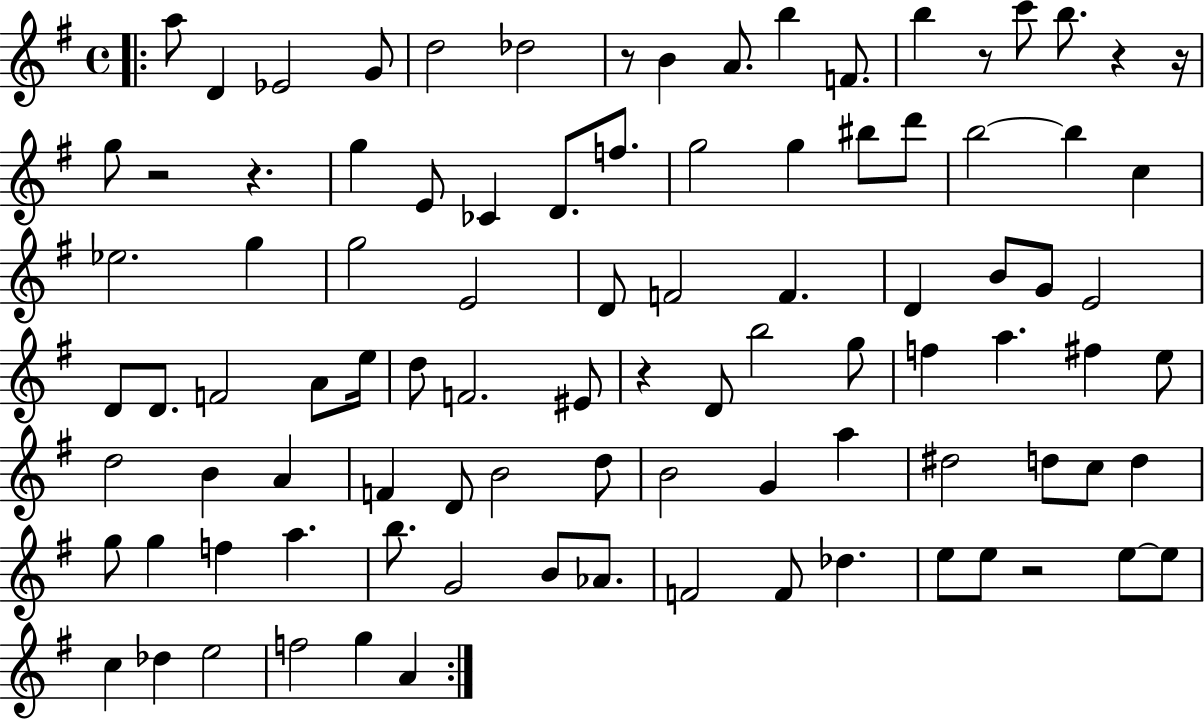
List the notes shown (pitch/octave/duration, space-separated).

A5/e D4/q Eb4/h G4/e D5/h Db5/h R/e B4/q A4/e. B5/q F4/e. B5/q R/e C6/e B5/e. R/q R/s G5/e R/h R/q. G5/q E4/e Cb4/q D4/e. F5/e. G5/h G5/q B#5/e D6/e B5/h B5/q C5/q Eb5/h. G5/q G5/h E4/h D4/e F4/h F4/q. D4/q B4/e G4/e E4/h D4/e D4/e. F4/h A4/e E5/s D5/e F4/h. E#4/e R/q D4/e B5/h G5/e F5/q A5/q. F#5/q E5/e D5/h B4/q A4/q F4/q D4/e B4/h D5/e B4/h G4/q A5/q D#5/h D5/e C5/e D5/q G5/e G5/q F5/q A5/q. B5/e. G4/h B4/e Ab4/e. F4/h F4/e Db5/q. E5/e E5/e R/h E5/e E5/e C5/q Db5/q E5/h F5/h G5/q A4/q